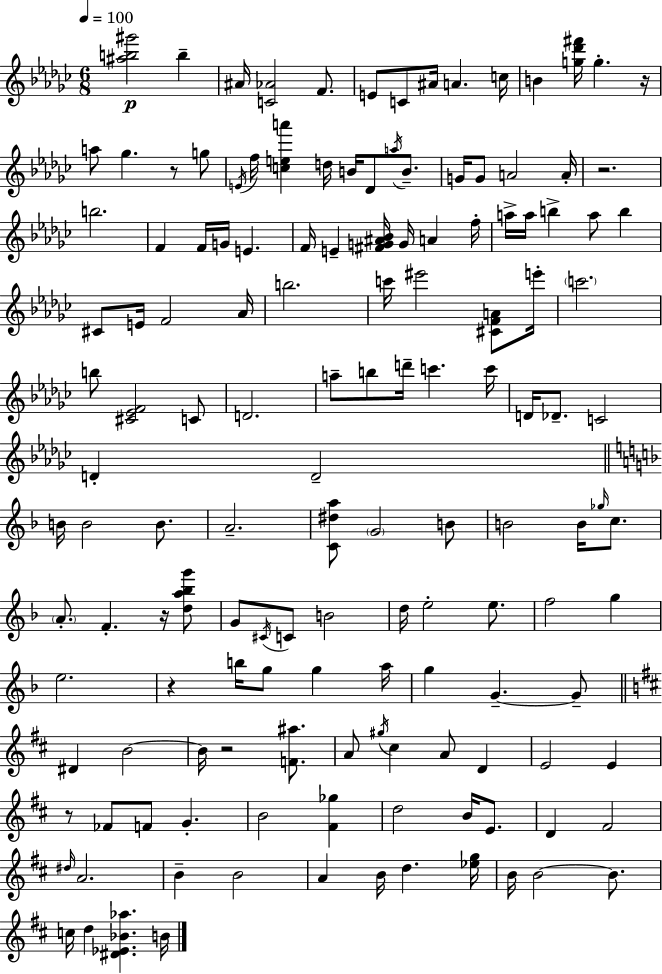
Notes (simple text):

[A#5,B5,G#6]/h B5/q A#4/s [C4,Ab4]/h F4/e. E4/e C4/e A#4/s A4/q. C5/s B4/q [G5,Db6,F#6]/s G5/q. R/s A5/e Gb5/q. R/e G5/e {E4/s} F5/s [C5,E5,A6]/q D5/s B4/s Db4/e {A5/s} B4/e. G4/s G4/e A4/h A4/s R/h. B5/h. F4/q F4/s G4/s E4/q. F4/s E4/q [F#4,G4,A#4,Bb4]/s G4/s A4/q F5/s A5/s A5/s B5/q A5/e B5/q C#4/e E4/s F4/h Ab4/s B5/h. C6/s E#6/h [C#4,F4,A4]/e E6/s C6/h. B5/e [C#4,Eb4,F4]/h C4/e D4/h. A5/e B5/e D6/s C6/q. C6/s D4/s Db4/e. C4/h D4/q D4/h B4/s B4/h B4/e. A4/h. [C4,D#5,A5]/e G4/h B4/e B4/h B4/s {Gb5/s} C5/e. A4/e. F4/q. R/s [D5,A5,Bb5,G6]/e G4/e {C#4/s} C4/e B4/h D5/s E5/h E5/e. F5/h G5/q E5/h. R/q B5/s G5/e G5/q A5/s G5/q G4/q. G4/e D#4/q B4/h B4/s R/h [F4,A#5]/e. A4/e {G#5/s} C#5/q A4/e D4/q E4/h E4/q R/e Fb4/e F4/e G4/q. B4/h [F#4,Gb5]/q D5/h B4/s E4/e. D4/q F#4/h {D#5/s} A4/h. B4/q B4/h A4/q B4/s D5/q. [Eb5,G5]/s B4/s B4/h B4/e. C5/s D5/q [D#4,Eb4,Bb4,Ab5]/q. B4/s